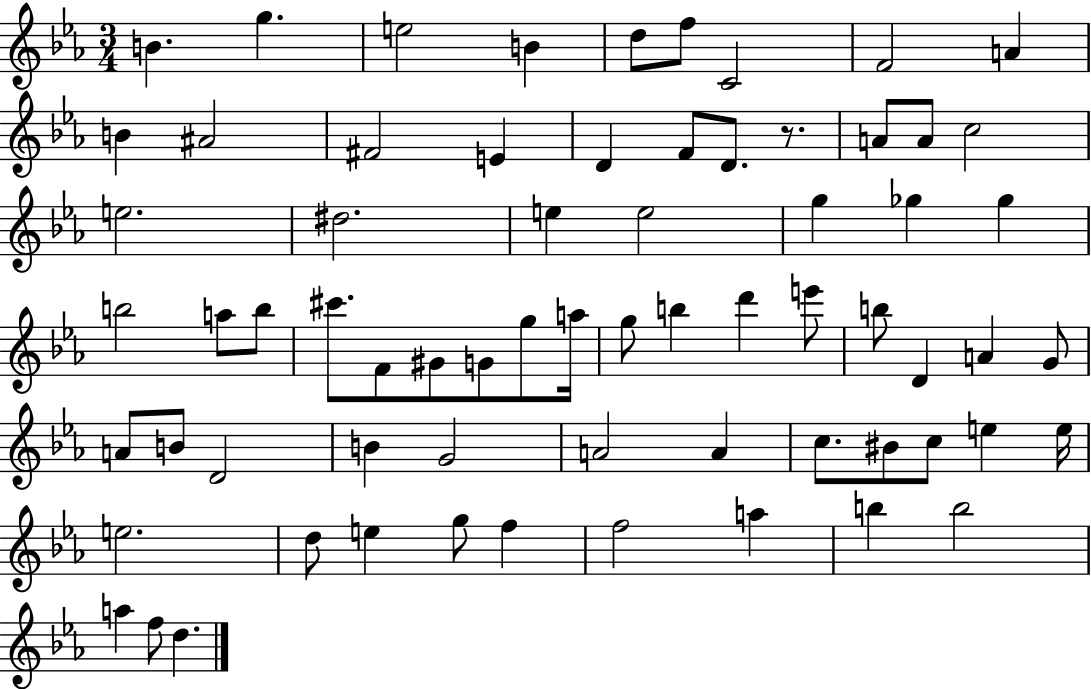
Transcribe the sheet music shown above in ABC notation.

X:1
T:
M:3/4
L:1/8
K:Eb
=B3 g3 | =e4 =B2 | d f C4 | F4 =A2 |
=B2 ^A4 | ^F4 =E2 | D2 F D3/2 z3/2 | =A =A c4 |
=e6 | ^d6 | =e2 =e4 | g2 _g2 _g2 |
=b4 =a =b | ^c'3/2 F ^G =G =g =a/2 | g =b2 d'2 =e' | =b D2 =A2 G |
=A =B D4 | =B2 G4 | =A4 =A2 | c3/2 ^B c =e2 =e/2 |
=e6 | d =e2 g f2 | f4 =a2 | =b2 =b4 |
=a2 f d3 |]